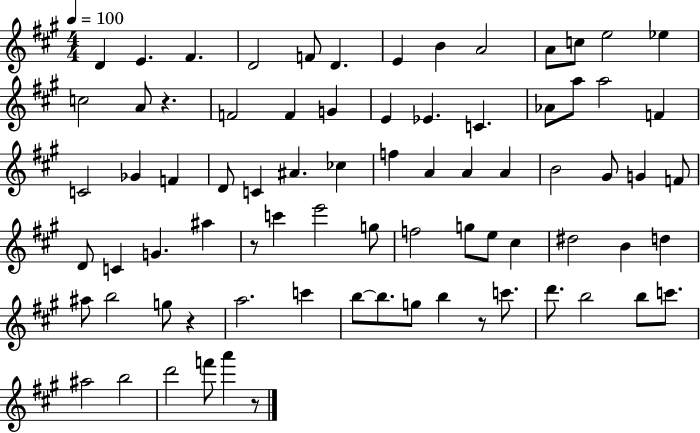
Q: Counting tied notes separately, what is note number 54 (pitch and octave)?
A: D5